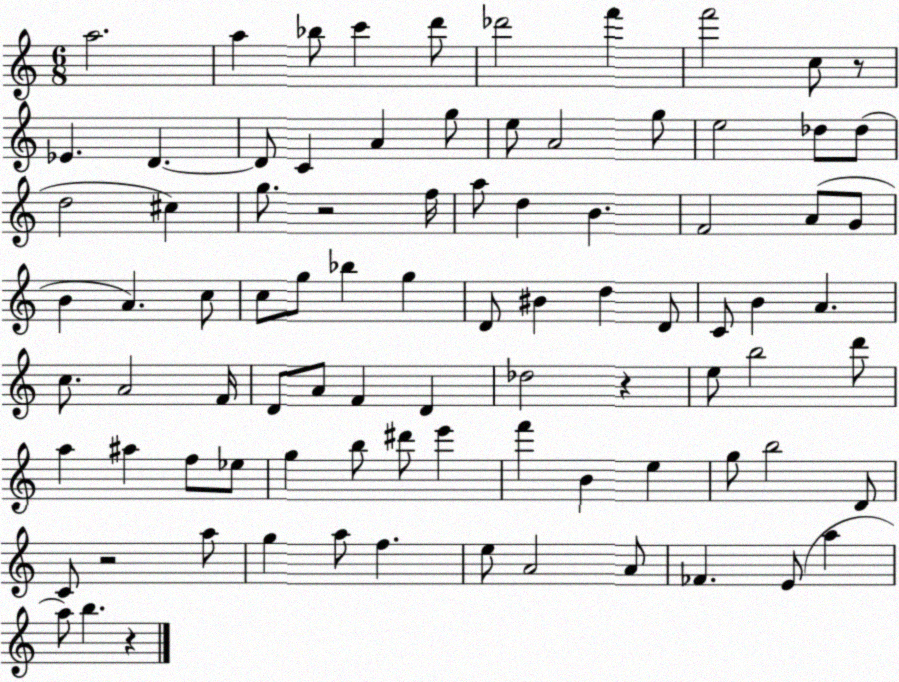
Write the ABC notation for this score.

X:1
T:
M:6/8
L:1/8
K:C
a6 | a2 _b c'2 d' | _d'4 f'2 | f'4 c z |
_E3 D3- | D C2 A2 g | e A4 g | e4 _d (_d |
d4 ^c2) | g3/2 z4 f/2 | a d2 B3 | F4 (A G |
B2 A3) c | c g _b2 g2 | D ^B2 d2 D | C B2 A3 |
c3/2 A4 F/2 | D A F2 D2 | _d4 z2 | e b4 d' |
a2 ^a2 f _e | g2 b ^d' e'2 | f'2 B2 e2 | g b4 D |
C z4 a | g2 a f3 | e A4 A | _F3 (E a2 |
a) b3 z2 |]